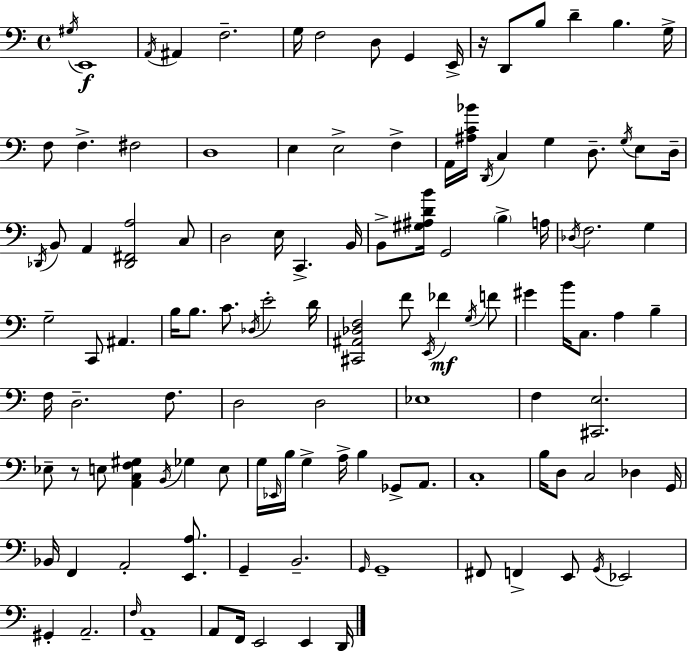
X:1
T:
M:C
L:1/8
K:Am clef=bass
{/^G,/2} !f!E,,8 | {/A,,/2} ^A,,2 !tenuto!F,6 | G,/2 F,4 D, G,,2 !accent!E,,/2 | z/2 D,, B, !tenuto!D2 B,3 !accent!G,/2 |
F, !accent!F,3 ^F,4 | D,8 | E,2 !accent!E,4 !accent!F,2 | A,,/2 [^A,C_B]/2 {/D,,/2} C,2 G,2 !tenuto!D,3/2 {/G,/2} E, !tenuto!D,/2 |
{/_D,,/2} B,, A,,2 [_D,,^F,,A,]4 C, | D,4 E,/2 !accent!C,,3 B,,/2 | !accent!B,, [^G,^A,DB]/2 =G,,4 !accent!B,2 =A,/2 | {/_D,/2} F,6 G,2 |
!tenuto!G,4 C,, ^A,,3 | B,/2 B,3/2 C3/2 {/_D,/2} .E4 =D/2 | [^C,,^A,,_D,F,]4 F {/E,,/2} !mf!_F2 {/G,/2} =F | ^G2 B/2 C,3/2 A,2 !tenuto!B,2 |
F,/2 !tenuto!D,6 F,3/2 | D,4 D,4 | _E,8 | F,2 [^C,,E,]6 |
!tenuto!_E, z =E, [A,,C,F,^G,]2 {/B,,/2} _G,2 =E, | G,/2 {_E,,/2} B,/2 !accent!G,2 !accent!A,/2 B,2 !accent!_G,, A,,3/2 | .C,8 | B,/2 D, C,4 _D,2 G,,/2 |
_B,,/2 F,,2 .A,,4 [E,,A,]3/2 | !tenuto!G,,2 !tenuto!B,,6 | {G,,/2} !tenuto!G,,8 | ^F,, !accent!=F,,2 E,, {/G,,/2} _E,,4 |
.^G,,2 !tenuto!A,,6 | {F,/2} !tenuto!A,,8 | A,, F,,/2 E,,4 E,,2 D,,/2 |]